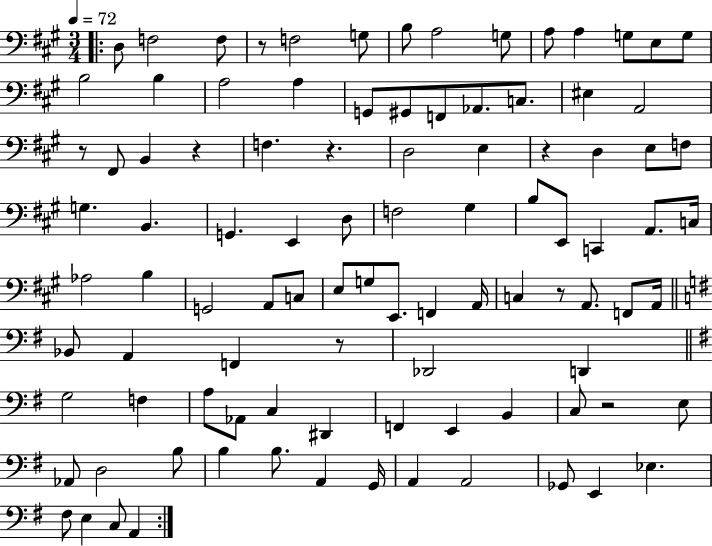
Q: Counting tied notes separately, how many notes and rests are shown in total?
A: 98